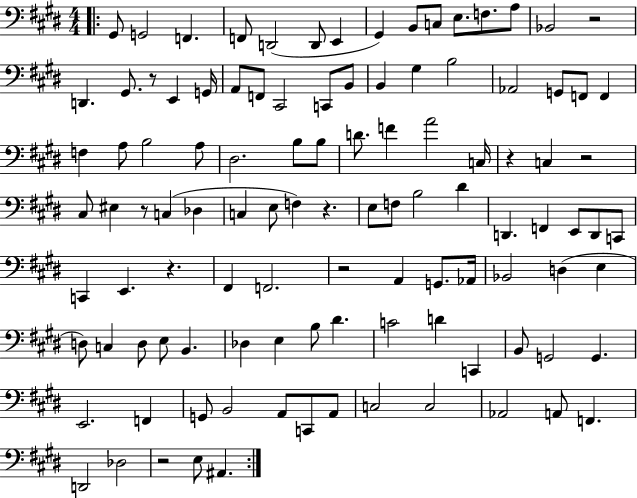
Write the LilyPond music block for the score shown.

{
  \clef bass
  \numericTimeSignature
  \time 4/4
  \key e \major
  \repeat volta 2 { \bar ".|:" gis,8 g,2 f,4. | f,8 d,2( d,8 e,4 | gis,4) b,8 c8 e8. f8. a8 | bes,2 r2 | \break d,4. gis,8. r8 e,4 g,16 | a,8 f,8 cis,2 c,8 b,8 | b,4 gis4 b2 | aes,2 g,8 f,8 f,4 | \break f4 a8 b2 a8 | dis2. b8 b8 | d'8. f'4 a'2 c16 | r4 c4 r2 | \break cis8 eis4 r8 c4( des4 | c4 e8 f4) r4. | e8 f8 b2 dis'4 | d,4. f,4 e,8 d,8 c,8 | \break c,4 e,4. r4. | fis,4 f,2. | r2 a,4 g,8. aes,16 | bes,2 d4( e4 | \break d8) c4 d8 e8 b,4. | des4 e4 b8 dis'4. | c'2 d'4 c,4 | b,8 g,2 g,4. | \break e,2. f,4 | g,8 b,2 a,8 c,8 a,8 | c2 c2 | aes,2 a,8 f,4. | \break d,2 des2 | r2 e8 ais,4. | }
}